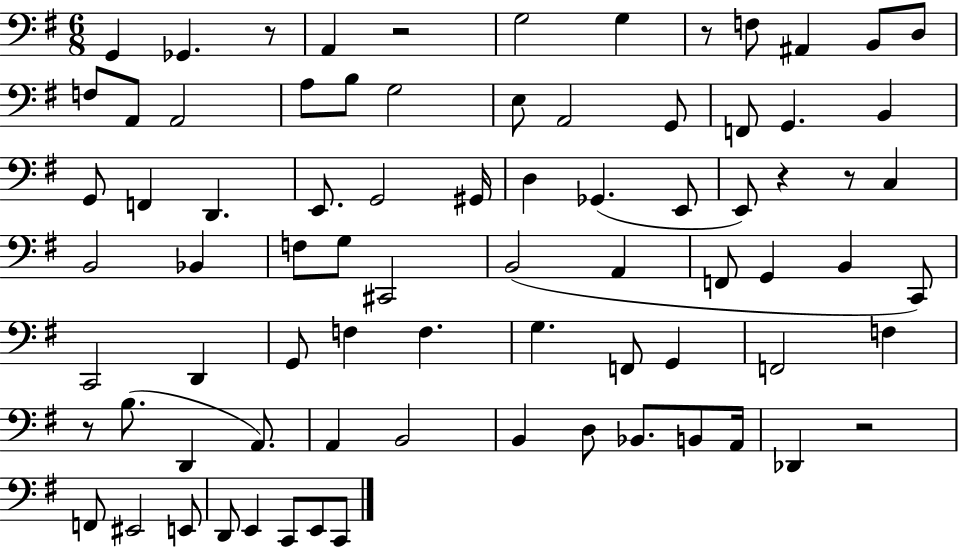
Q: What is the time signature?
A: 6/8